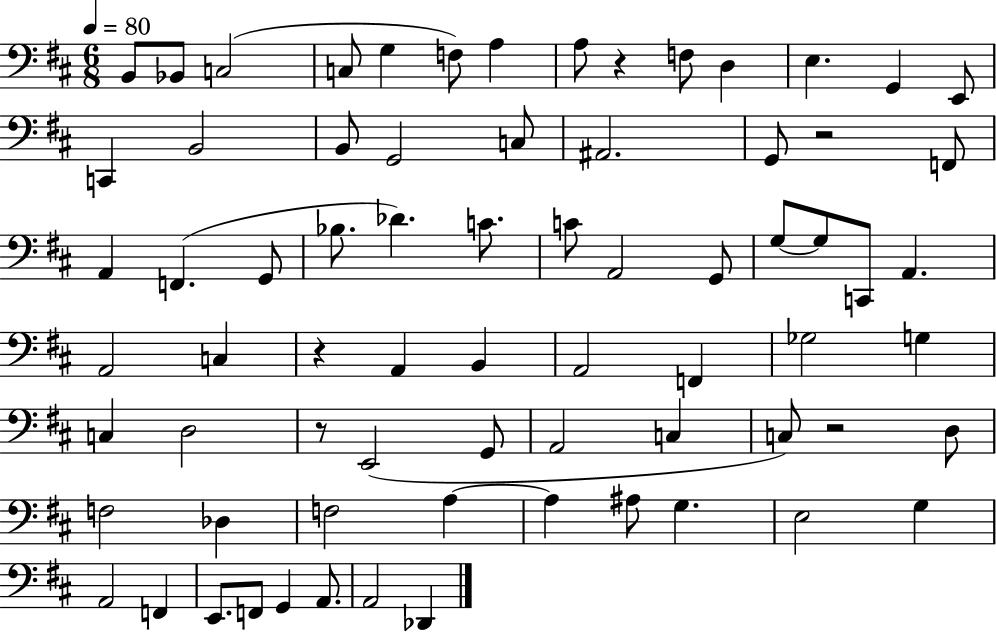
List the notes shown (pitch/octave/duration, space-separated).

B2/e Bb2/e C3/h C3/e G3/q F3/e A3/q A3/e R/q F3/e D3/q E3/q. G2/q E2/e C2/q B2/h B2/e G2/h C3/e A#2/h. G2/e R/h F2/e A2/q F2/q. G2/e Bb3/e. Db4/q. C4/e. C4/e A2/h G2/e G3/e G3/e C2/e A2/q. A2/h C3/q R/q A2/q B2/q A2/h F2/q Gb3/h G3/q C3/q D3/h R/e E2/h G2/e A2/h C3/q C3/e R/h D3/e F3/h Db3/q F3/h A3/q A3/q A#3/e G3/q. E3/h G3/q A2/h F2/q E2/e. F2/e G2/q A2/e. A2/h Db2/q